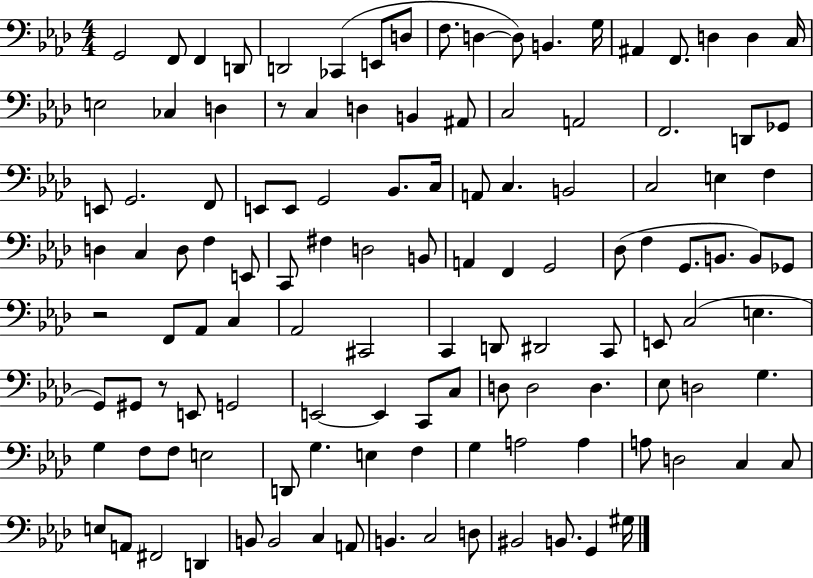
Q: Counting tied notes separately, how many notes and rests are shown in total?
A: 121